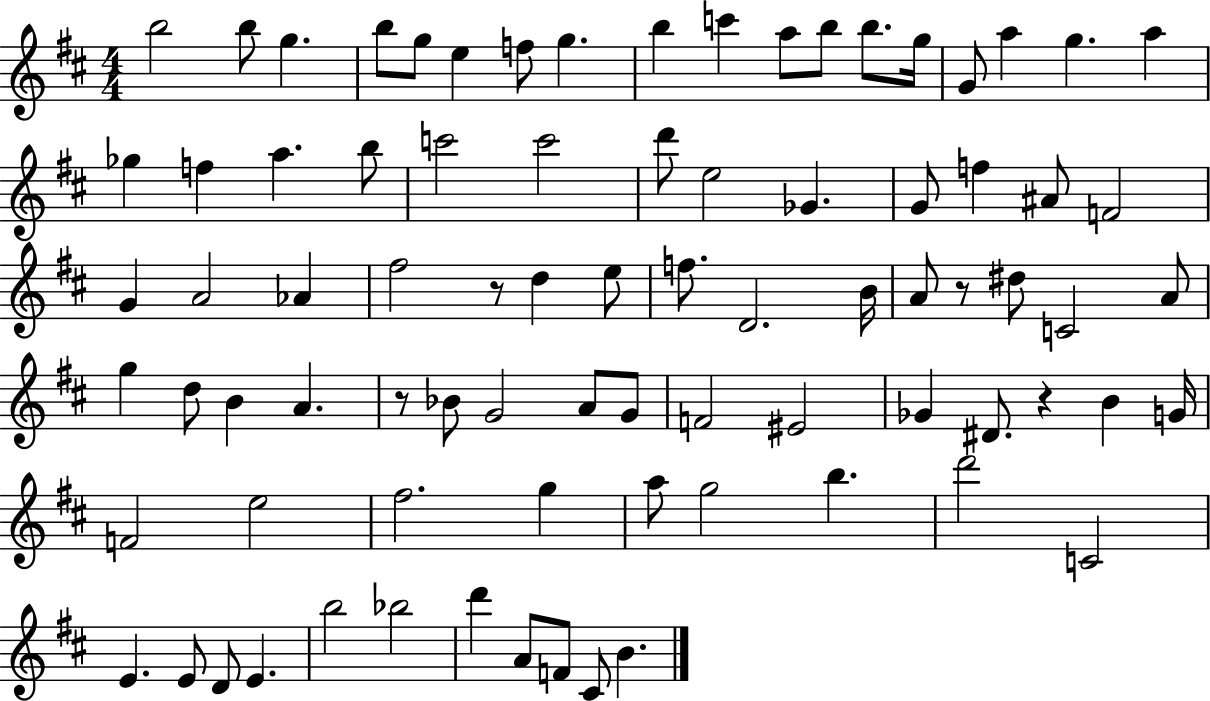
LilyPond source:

{
  \clef treble
  \numericTimeSignature
  \time 4/4
  \key d \major
  b''2 b''8 g''4. | b''8 g''8 e''4 f''8 g''4. | b''4 c'''4 a''8 b''8 b''8. g''16 | g'8 a''4 g''4. a''4 | \break ges''4 f''4 a''4. b''8 | c'''2 c'''2 | d'''8 e''2 ges'4. | g'8 f''4 ais'8 f'2 | \break g'4 a'2 aes'4 | fis''2 r8 d''4 e''8 | f''8. d'2. b'16 | a'8 r8 dis''8 c'2 a'8 | \break g''4 d''8 b'4 a'4. | r8 bes'8 g'2 a'8 g'8 | f'2 eis'2 | ges'4 dis'8. r4 b'4 g'16 | \break f'2 e''2 | fis''2. g''4 | a''8 g''2 b''4. | d'''2 c'2 | \break e'4. e'8 d'8 e'4. | b''2 bes''2 | d'''4 a'8 f'8 cis'8 b'4. | \bar "|."
}